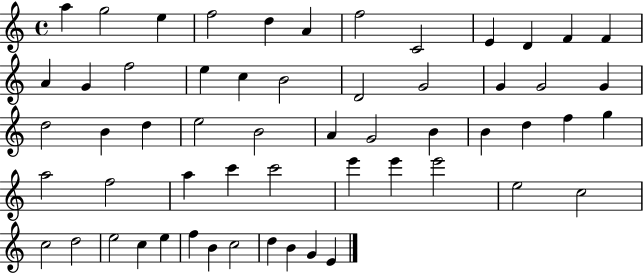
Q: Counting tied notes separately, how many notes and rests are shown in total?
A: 57